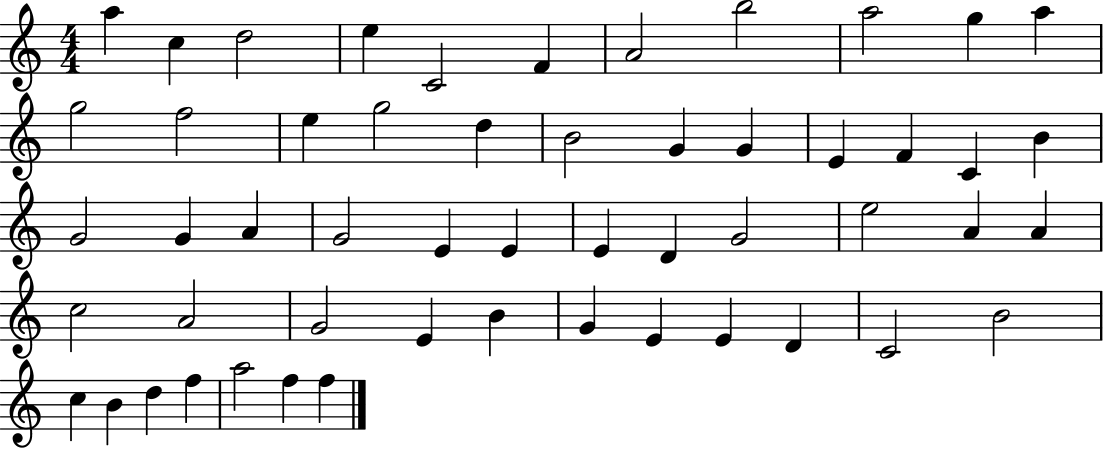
X:1
T:
M:4/4
L:1/8
K:C
a2 c2 d4 | e2 C4 F2 | A4 b4 | a4 g2 a2 |
g4 f4 | e2 g4 d2 | B4 G2 G2 | E2 F2 C2 B2 |
G4 G2 A2 | G4 E2 E2 | E2 D2 G4 | e4 A2 A2 |
c4 A4 | G4 E2 B2 | G2 E2 E2 D2 | C4 B4 |
c2 B2 d2 f2 | a4 f2 f2 |]